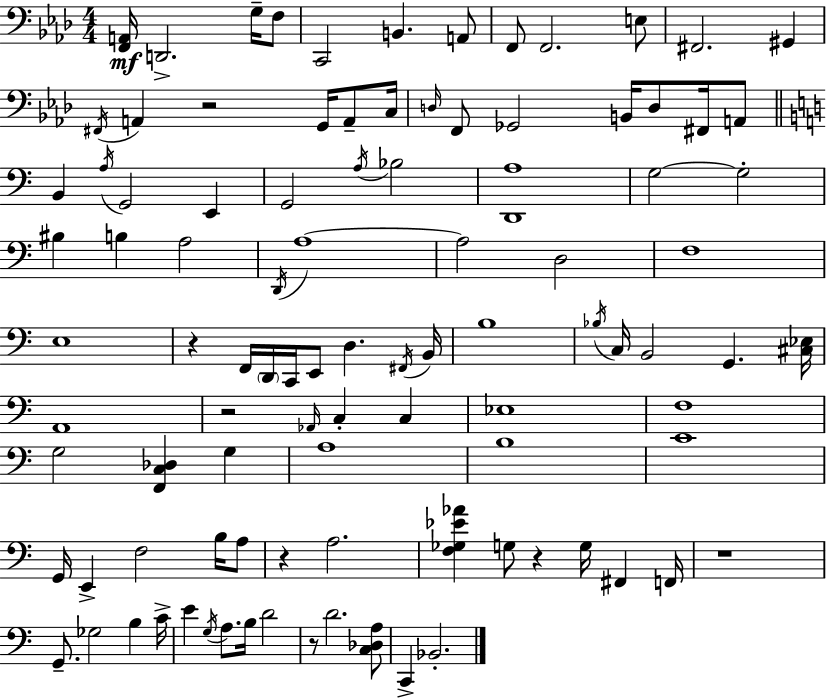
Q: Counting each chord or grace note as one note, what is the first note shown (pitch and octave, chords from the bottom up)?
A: [F2,A2]